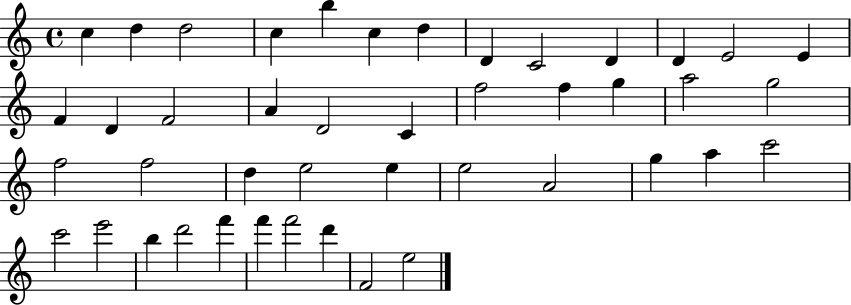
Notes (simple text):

C5/q D5/q D5/h C5/q B5/q C5/q D5/q D4/q C4/h D4/q D4/q E4/h E4/q F4/q D4/q F4/h A4/q D4/h C4/q F5/h F5/q G5/q A5/h G5/h F5/h F5/h D5/q E5/h E5/q E5/h A4/h G5/q A5/q C6/h C6/h E6/h B5/q D6/h F6/q F6/q F6/h D6/q F4/h E5/h